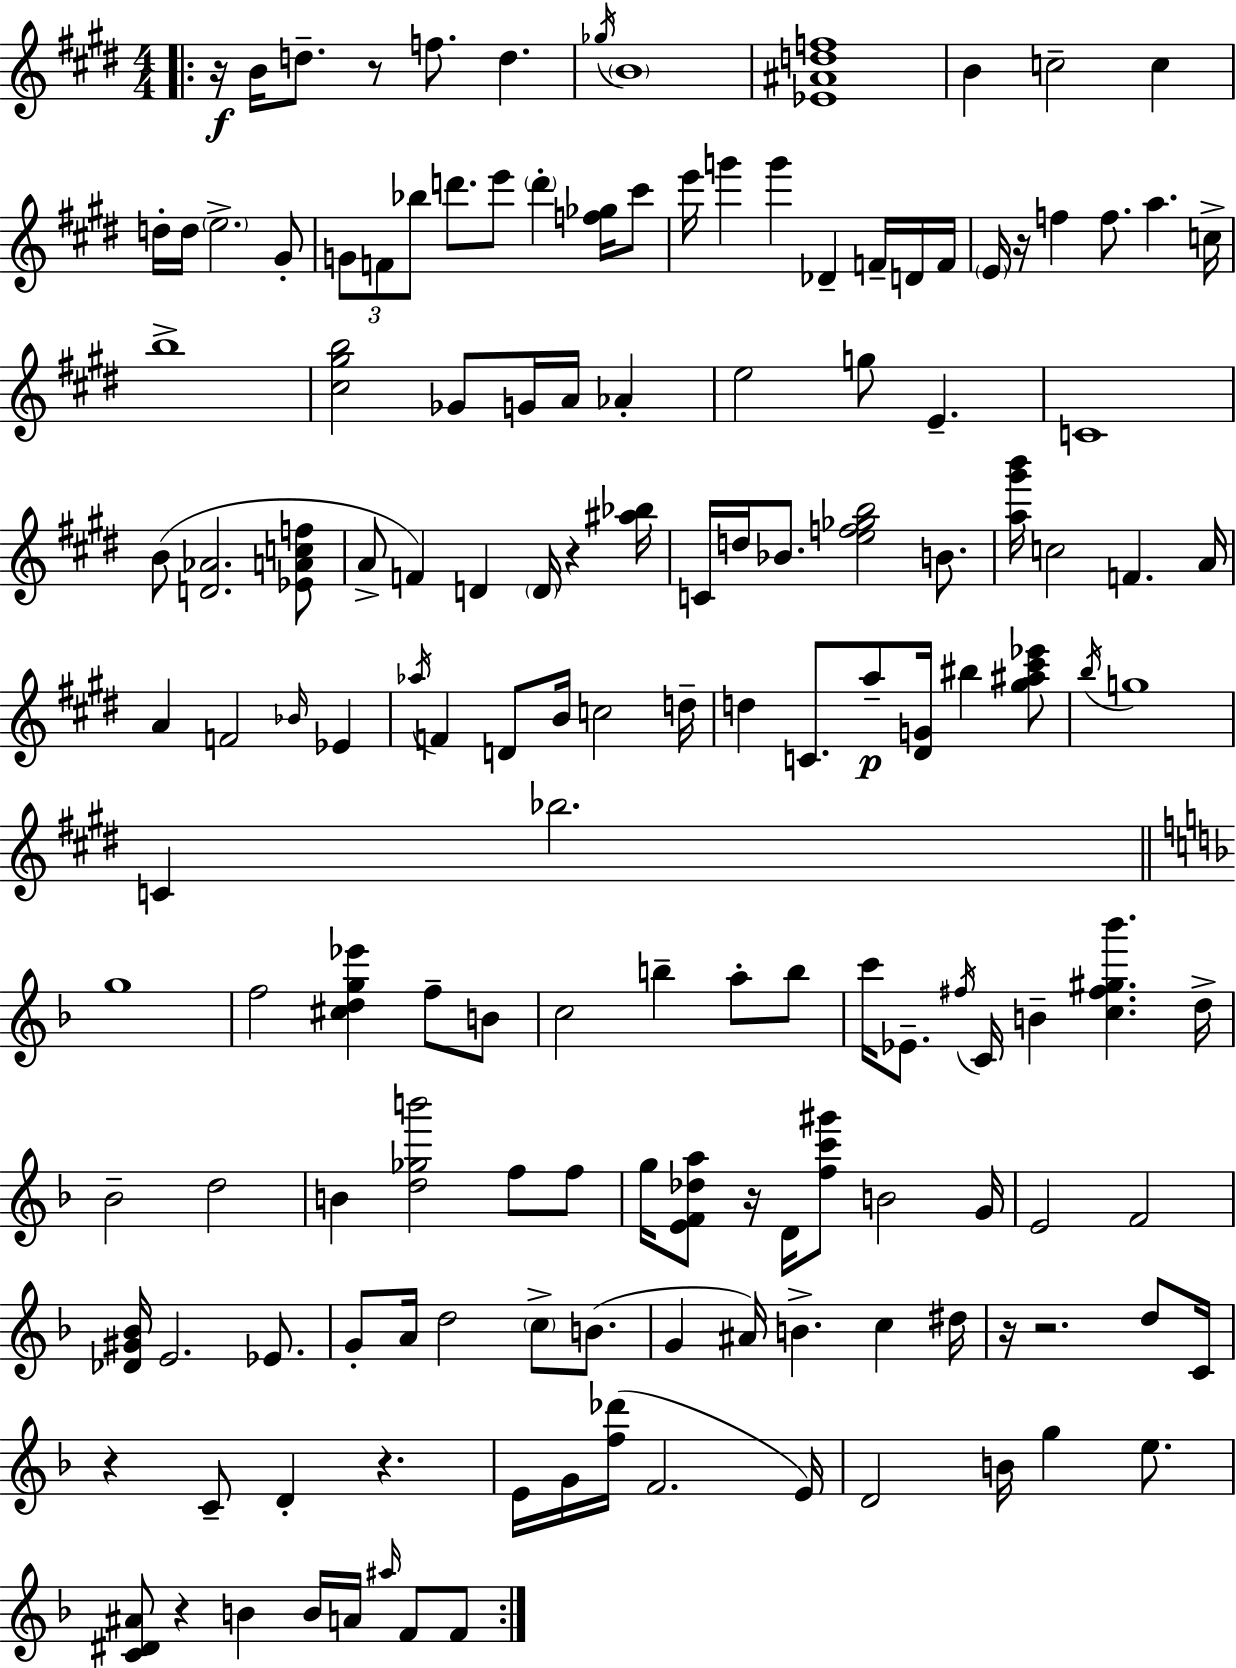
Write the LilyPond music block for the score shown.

{
  \clef treble
  \numericTimeSignature
  \time 4/4
  \key e \major
  \repeat volta 2 { \bar ".|:" r16\f b'16 d''8.-- r8 f''8. d''4. | \acciaccatura { ges''16 } \parenthesize b'1 | <ees' ais' d'' f''>1 | b'4 c''2-- c''4 | \break d''16-. d''16 \parenthesize e''2.-> gis'8-. | \tuplet 3/2 { g'8 f'8 bes''8 } d'''8. e'''8 \parenthesize d'''4-. <f'' ges''>16 cis'''8 | e'''16 g'''4 g'''4 des'4-- f'16-- d'16 f'16 | \parenthesize e'16 r16 f''4 f''8. a''4. c''16-> | \break b''1-> | <cis'' gis'' b''>2 ges'8 g'16 a'16 aes'4-. | e''2 g''8 e'4.-- | c'1 | \break b'8( <d' aes'>2. <ees' a' c'' f''>8 | a'8-> f'4) d'4 \parenthesize d'16 r4 <ais'' bes''>16 | c'16 d''16 bes'8. <e'' f'' ges'' b''>2 b'8. | <a'' gis''' b'''>16 c''2 f'4. a'16 | \break a'4 f'2 \grace { bes'16 } ees'4 | \acciaccatura { aes''16 } f'4 d'8 b'16 c''2 d''16-- | d''4 c'8. a''8--\p <dis' g'>16 bis''4 <gis'' ais'' cis''' ees'''>8 | \acciaccatura { b''16 } g''1 | \break c'4 bes''2. | \bar "||" \break \key d \minor g''1 | f''2 <cis'' d'' g'' ees'''>4 f''8-- b'8 | c''2 b''4-- a''8-. b''8 | c'''16 ees'8.-- \acciaccatura { fis''16 } c'16 b'4-- <c'' fis'' gis'' bes'''>4. d''16-> | \break bes'2-- d''2 | b'4 <d'' ges'' b'''>2 f''8 f''8 | g''16 <e' f' des'' a''>8 r16 d'16 <f'' c''' gis'''>8 b'2 g'16 | e'2 f'2 | \break <des' gis' bes'>16 e'2. ees'8. | g'8-. a'16 d''2 \parenthesize c''8-> b'8.( | g'4 ais'16) b'4.-> c''4 dis''16 | r16 r2. d''8 c'16 | \break r4 c'8-- d'4-. r4. | e'16 g'16 <f'' des'''>16( f'2. e'16) | d'2 b'16 g''4 e''8. | <c' dis' ais'>8 r4 b'4 b'16 a'16 \grace { ais''16 } f'8 f'8 | \break }
}